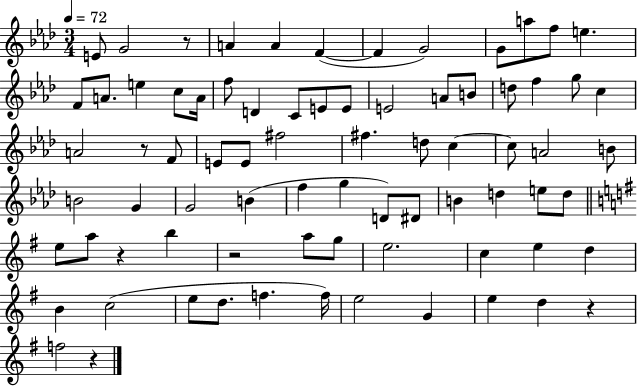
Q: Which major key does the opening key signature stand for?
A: Ab major